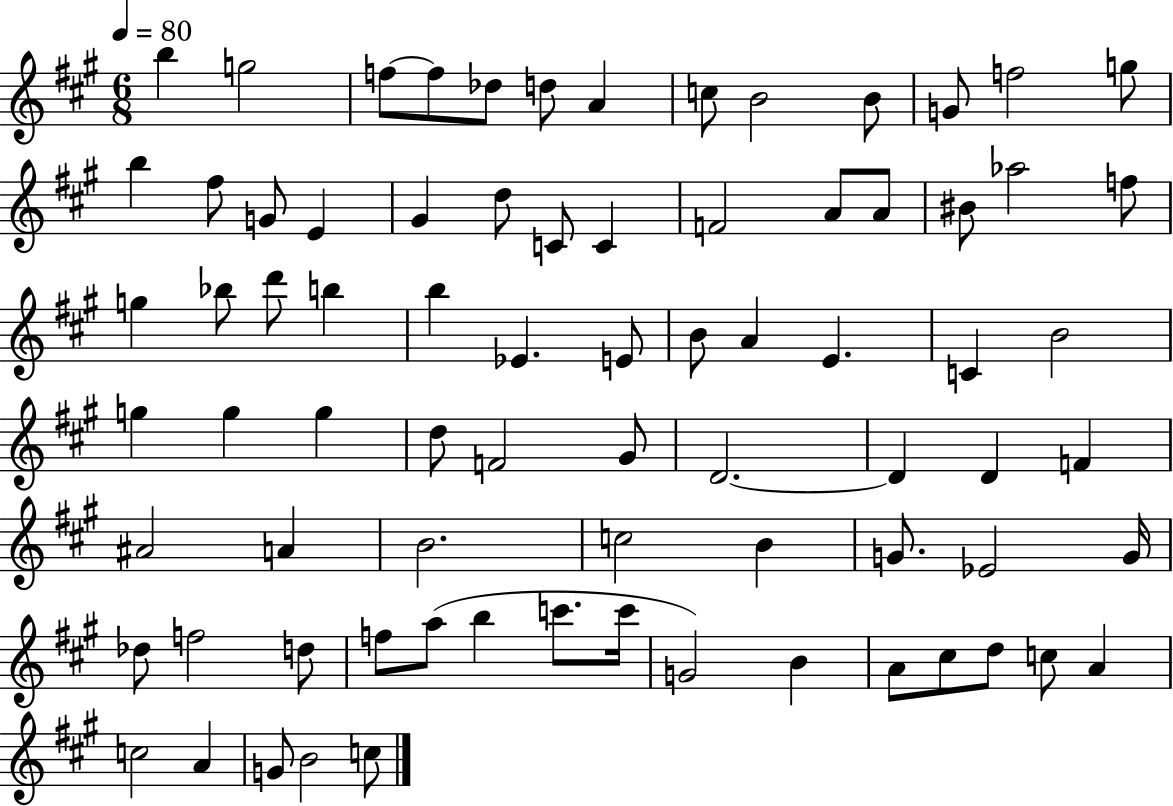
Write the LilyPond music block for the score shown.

{
  \clef treble
  \numericTimeSignature
  \time 6/8
  \key a \major
  \tempo 4 = 80
  b''4 g''2 | f''8~ f''8 des''8 d''8 a'4 | c''8 b'2 b'8 | g'8 f''2 g''8 | \break b''4 fis''8 g'8 e'4 | gis'4 d''8 c'8 c'4 | f'2 a'8 a'8 | bis'8 aes''2 f''8 | \break g''4 bes''8 d'''8 b''4 | b''4 ees'4. e'8 | b'8 a'4 e'4. | c'4 b'2 | \break g''4 g''4 g''4 | d''8 f'2 gis'8 | d'2.~ | d'4 d'4 f'4 | \break ais'2 a'4 | b'2. | c''2 b'4 | g'8. ees'2 g'16 | \break des''8 f''2 d''8 | f''8 a''8( b''4 c'''8. c'''16 | g'2) b'4 | a'8 cis''8 d''8 c''8 a'4 | \break c''2 a'4 | g'8 b'2 c''8 | \bar "|."
}